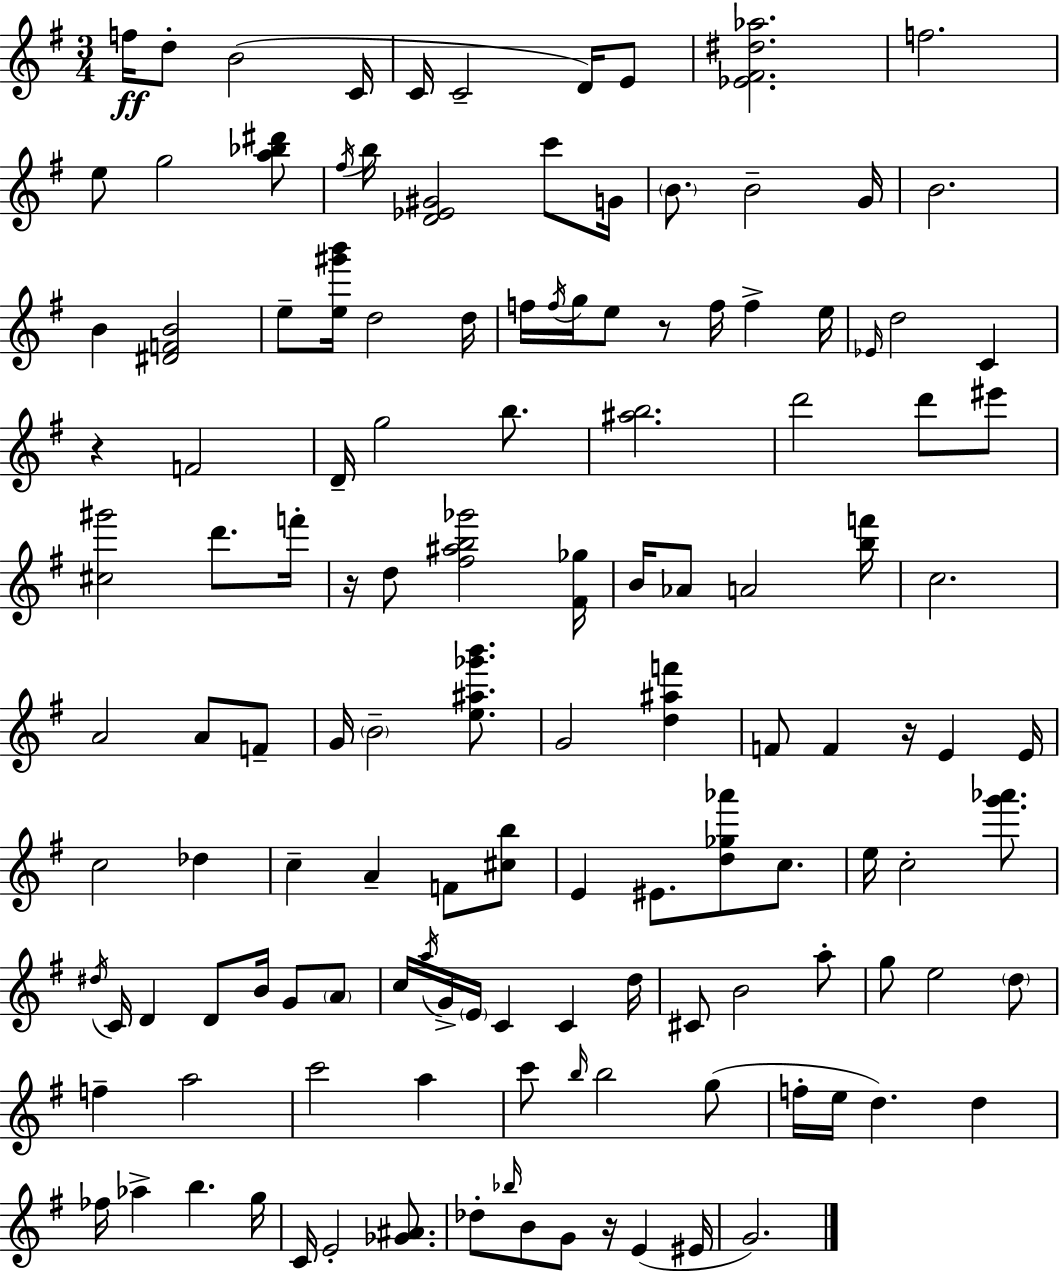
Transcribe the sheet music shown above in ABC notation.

X:1
T:
M:3/4
L:1/8
K:G
!ff!=f/2 .d (B4 C/2 | C/2 !tenuto!C4 D/2) E | [_EF^d_a]6 | =f6 |
e g4 [a_b^d'] | {/f/2} b/2 [D_E^G]4 c' =G/2 | B3/2 !tenuto!B4 G/2 | B6 |
B2 [^D=FB]4 | !tenuto!e [e^g'b']/2 d4 d/2 | =f/2 {/=f/2} g/2 e z =f/2 !accent!=f2 e/2 | {_E/2} d4 C2 |
z2 =F4 | !tenuto!D/2 g4 b3/2 | [^ab]6 | d'4 d' ^e' |
[^c^g']4 d'3/2 .=f'/2 | z/2 d [f^ab_g']4 [F_g]/2 | B/2 _A =A4 [b=f']/2 | c6 |
A4 A !tenuto!=F | G/2 !tenuto!B4 [e^a_g'b']3/2 | G4 [d^a=f']2 | =F =F2 z/2 E2 E/2 |
c4 _d2 | !tenuto!c2 !tenuto!A2 =F [^cb] | E2 ^E3/2 [d_g_a'] c3/2 | e/2 .c4 [g'_a']3/2 |
{/^d/2} C/2 =D2 =D B/2 G A | c/2 {/a/2} !accent!G/2 E/2 C2 C2 d/2 | ^C B4 .a | g e4 d |
!tenuto!=f2 a4 | c'4 a2 | c' {b/2} b4 (g | .=f/2 e/2 d3) d2 |
_f/2 !accent!_a2 b3 g/2 | C/2 .E4 [_G^A]3/2 | ._d {_b/2} =B G z/2 (E2 ^E/2 | G6) |]